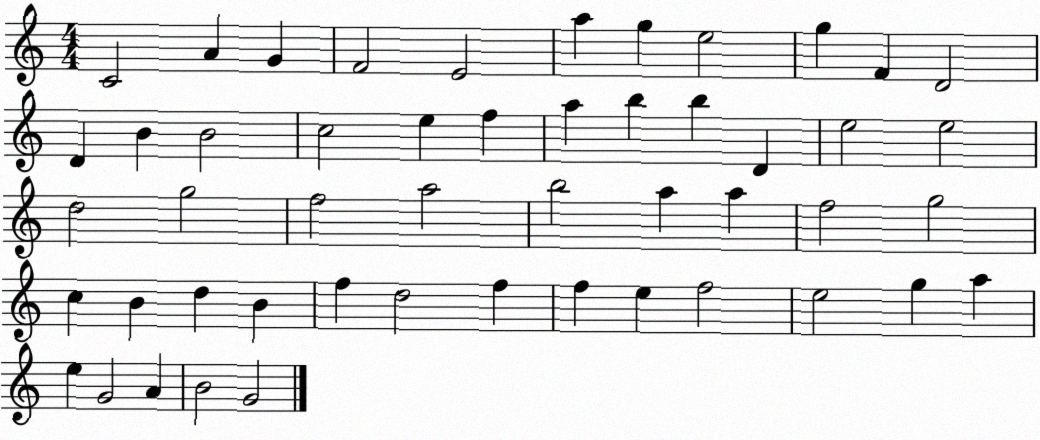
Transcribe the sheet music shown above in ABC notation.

X:1
T:
M:4/4
L:1/8
K:C
C4 A2 G2 | F4 E4 | a2 g2 e4 | g2 F2 D4 |
D2 B2 B4 | c4 e2 f2 | a2 b2 b2 D2 | e4 e4 |
d4 g4 | f4 a4 | b4 a2 a2 | f4 g4 |
c2 B2 d2 B2 | f2 d4 f2 | f2 e2 f4 | e4 g2 a2 |
e2 G4 A2 | B4 G4 |]